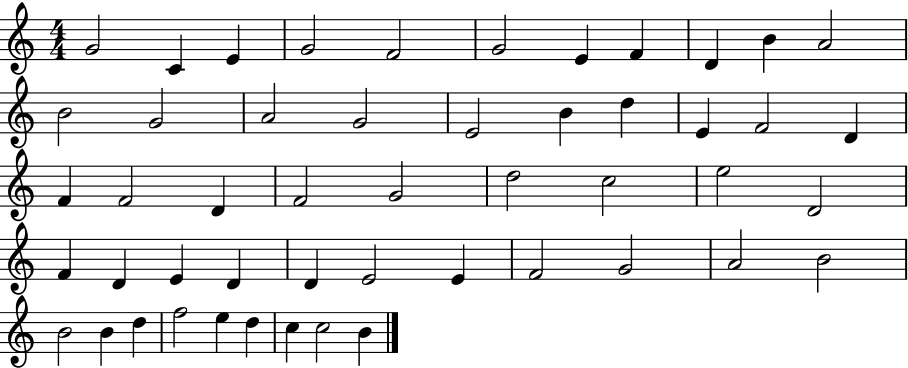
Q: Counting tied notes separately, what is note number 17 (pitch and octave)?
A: B4